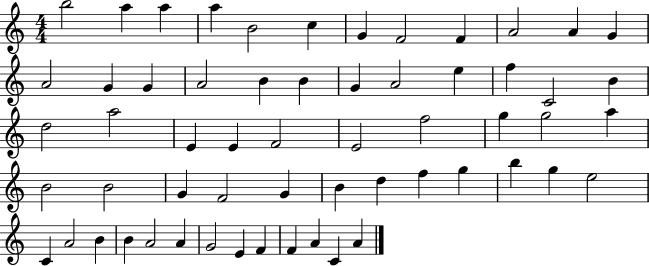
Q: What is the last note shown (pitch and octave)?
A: A4